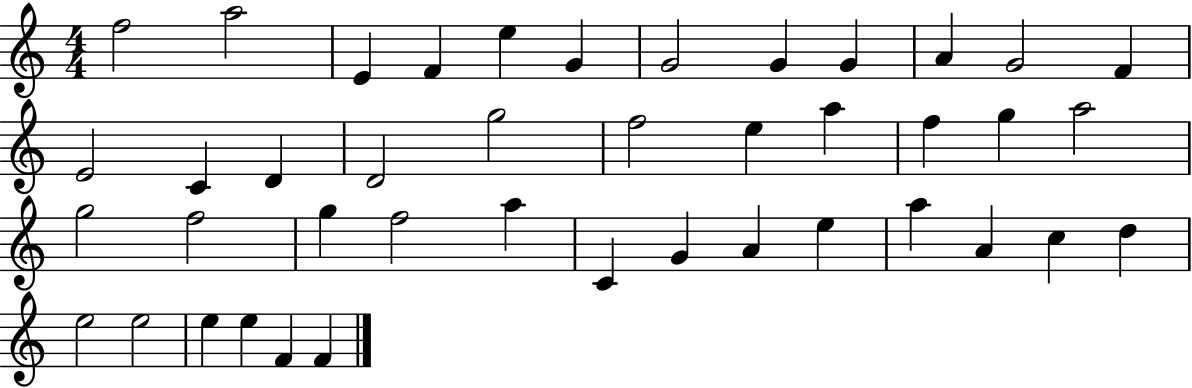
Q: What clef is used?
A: treble